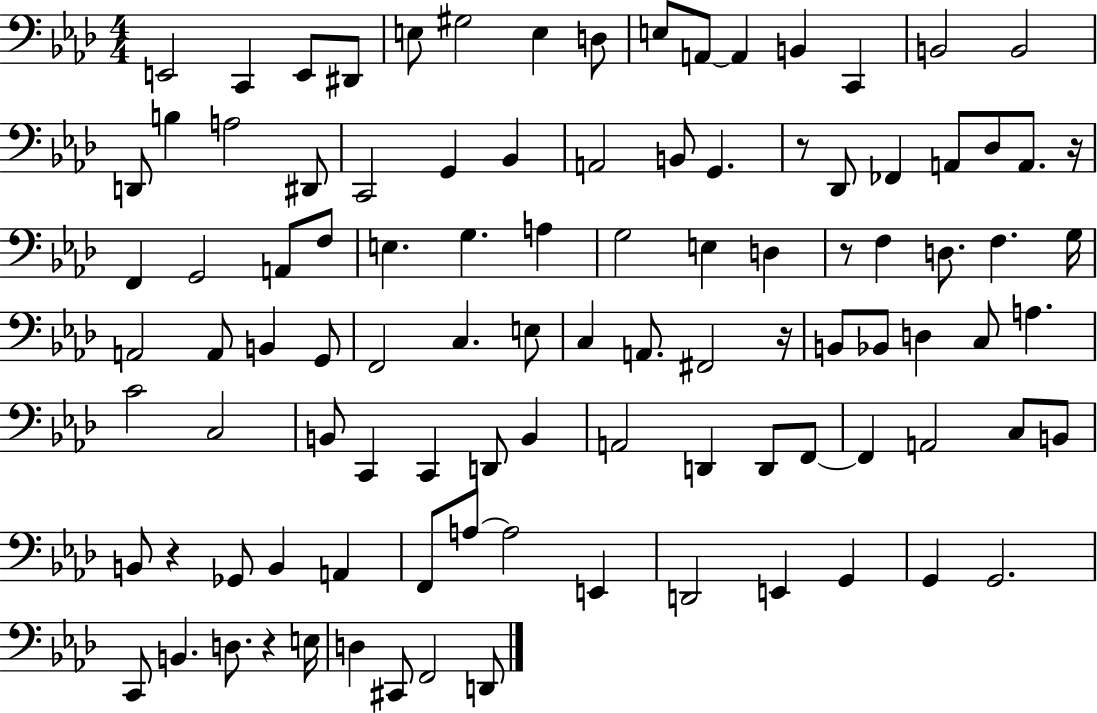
X:1
T:
M:4/4
L:1/8
K:Ab clef=bass
=E,,4 C,,2 =E,, ^D,, | =E, ^G,4 =E,2 =D, | =E, =A,,- =A,,2 =B,,2 C,,2 | =B,,4 =B,,4 |
=D,, =B,2 =A,4 ^D,, | C,,4 G,,2 B,,2 | =A,,4 =B,, G,,3 | z D,, _F,,2 =A,, D, =A,,3/2 z/2 |
F,,2 G,,4 =A,, F, | =E,3 G,3 =A,2 | G,4 =E,2 =D,2 | z F,2 =D,3/2 F,3 G,/2 |
=A,,4 =A,, =B,,2 G,, | F,,4 C,3 =E, | C,2 =A,,3/2 ^F,,4 z/2 | =B,, _B,, =D,2 C, =A,3 |
C4 C,4 | =B,, C,,2 C,,2 =D,, =B,,2 | =A,,4 =D,,2 =D,, F,,- | F,,2 =A,,4 C, =B,, |
=B,, z2 _G,, =B,,2 =A,,2 | F,, =A,- =A,4 =E,,2 | =D,,4 =E,,2 G,,2 | G,,2 G,,6 |
C,, =B,,3 =D,3/2 z2 =E,/2 | =D,2 ^C,, F,,4 =D,, |]